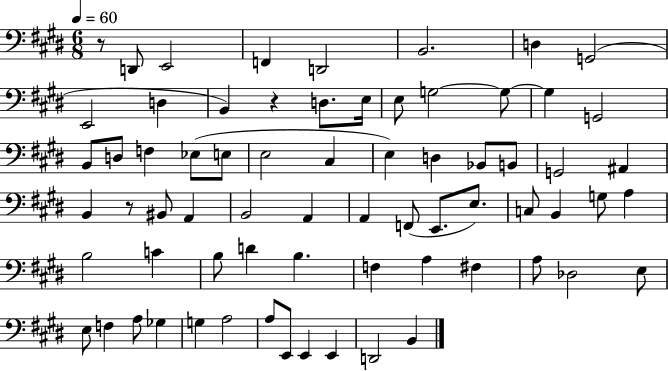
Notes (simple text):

R/e D2/e E2/h F2/q D2/h B2/h. D3/q G2/h E2/h D3/q B2/q R/q D3/e. E3/s E3/e G3/h G3/e G3/q G2/h B2/e D3/e F3/q Eb3/e E3/e E3/h C#3/q E3/q D3/q Bb2/e B2/e G2/h A#2/q B2/q R/e B#2/e A2/q B2/h A2/q A2/q F2/e E2/e. E3/e. C3/e B2/q G3/e A3/q B3/h C4/q B3/e D4/q B3/q. F3/q A3/q F#3/q A3/e Db3/h E3/e E3/e F3/q A3/e Gb3/q G3/q A3/h A3/e E2/e E2/q E2/q D2/h B2/q